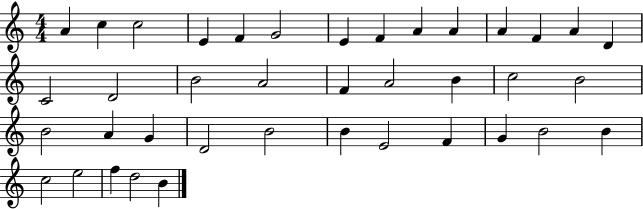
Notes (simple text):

A4/q C5/q C5/h E4/q F4/q G4/h E4/q F4/q A4/q A4/q A4/q F4/q A4/q D4/q C4/h D4/h B4/h A4/h F4/q A4/h B4/q C5/h B4/h B4/h A4/q G4/q D4/h B4/h B4/q E4/h F4/q G4/q B4/h B4/q C5/h E5/h F5/q D5/h B4/q